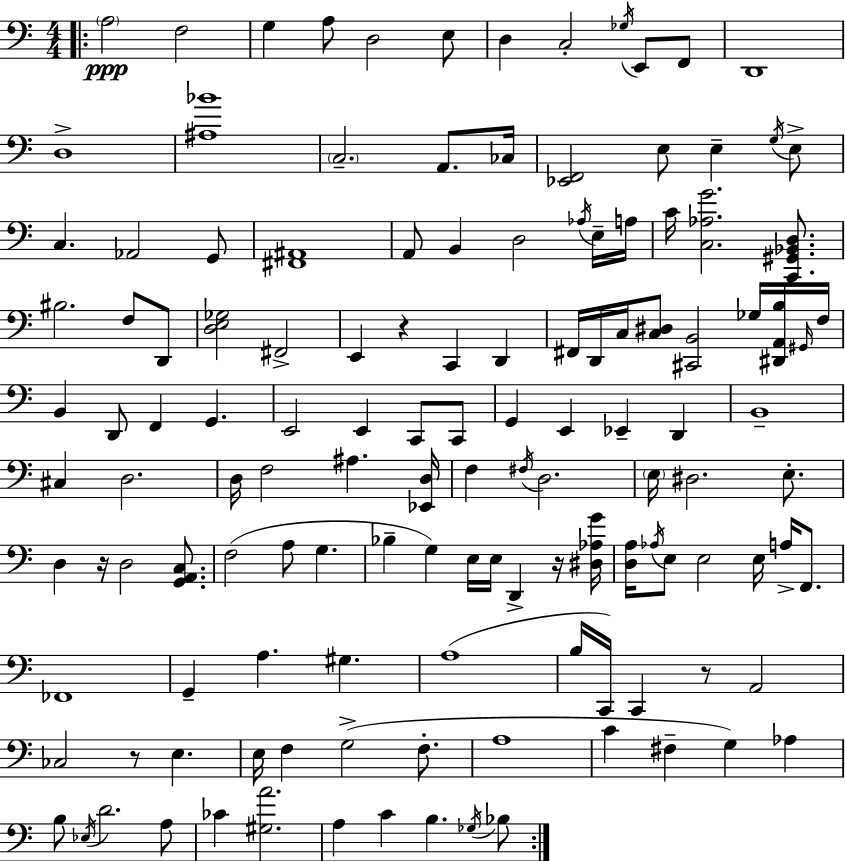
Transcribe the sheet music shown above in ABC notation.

X:1
T:
M:4/4
L:1/8
K:Am clef=bass
|: !ppp!A,4 F,4 | G,2 A, D,4 E, | D,2 .C,4 {/_G,/2} E,, F,, | D,,8 |
!accent!D,8 | [^A,_B]8 | !tenuto!C,6 A,,3/2 _C,/2 | [_E,,F,,]4 =E, !tenuto!=E,2 {/G,/2} !accent!=E, |
C,3 _A,,4 G,, | [^F,,^A,,]8 | A,, B,,2 D,4 {/_A,/2} !tenuto!E,/2 =A,/2 | C/2 [C,_A,G]6 [C,,^G,,_B,,D,]3/2 |
^B,6 F, D,, | [D,E,_G,]4 !accent!^F,,4 | E,,2 z2 C,,2 D,,2 | ^F,,/2 D,,/2 C,/2 [C,^D,] [^C,,B,,]4 _G,/2 [^D,,A,,B,]/2 {^G,,/2} =F,/2 |
B,,2 D,, F,,2 G,,3 | E,,4 E,,2 C,, C,, | G,,2 E,,2 !tenuto!_E,,2 D,,2 | !tenuto!B,,8 |
^C,2 D,6 | D,/2 F,4 ^A,3 [_E,,D,]/2 | F,2 {/^F,/2} D,6 | E,/2 ^D,6 .E,3/2 |
D,2 z/2 D,4 [G,,A,,C,]3/2 | (F,4 A, G,3 | !tenuto!_B,2 G,2) E,/2 E,/2 !accent!D,,2 z/2 [^D,_A,G]/2 | [D,A,]/2 {/_A,/2} E, E,4 E,/2 !accent!=A,/2 F,,3/2 |
_F,,8 | !tenuto!G,,2 A,3 ^G,3 | (A,8 | B,/2 C,,/2) C,,2 z A,,4 |
_C,4 z E,3 | E,/2 F,2 (!accent!G,4 .F,3/2 | A,8 | C2 !tenuto!^F,2 G,2) _A,2 |
B, {/_E,/2} D6 A, | _C2 [^G,A]6 | A,2 C2 B,3 {/_G,/2} _B, :|